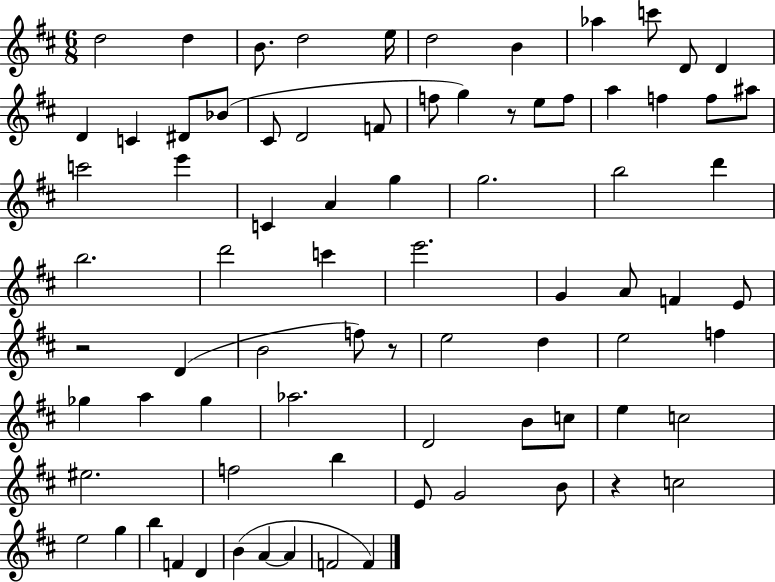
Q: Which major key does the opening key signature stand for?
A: D major